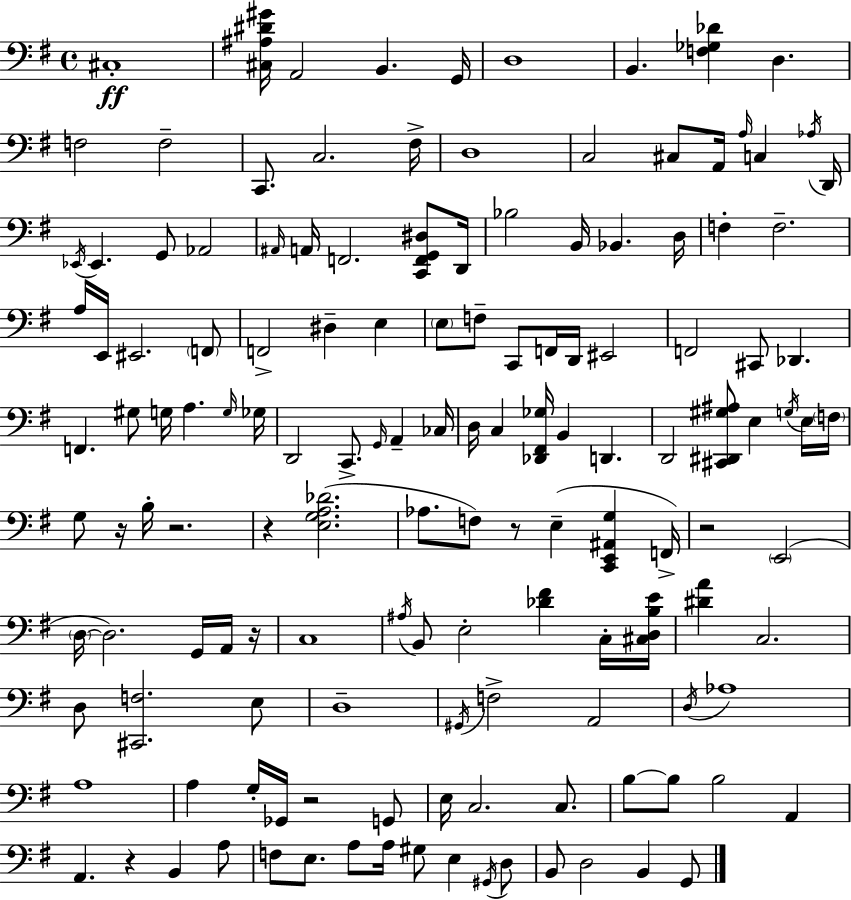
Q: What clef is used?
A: bass